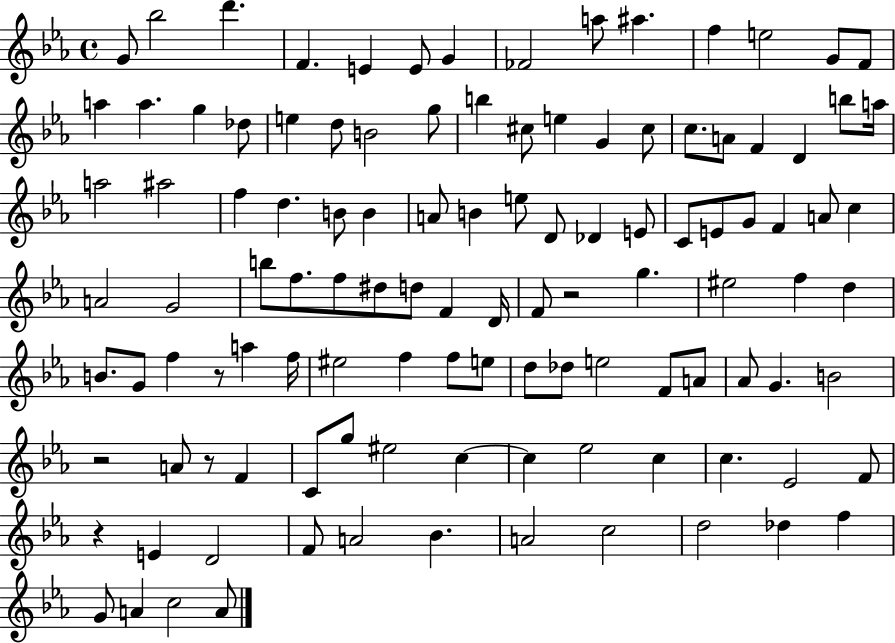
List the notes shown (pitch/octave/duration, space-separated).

G4/e Bb5/h D6/q. F4/q. E4/q E4/e G4/q Fb4/h A5/e A#5/q. F5/q E5/h G4/e F4/e A5/q A5/q. G5/q Db5/e E5/q D5/e B4/h G5/e B5/q C#5/e E5/q G4/q C#5/e C5/e. A4/e F4/q D4/q B5/e A5/s A5/h A#5/h F5/q D5/q. B4/e B4/q A4/e B4/q E5/e D4/e Db4/q E4/e C4/e E4/e G4/e F4/q A4/e C5/q A4/h G4/h B5/e F5/e. F5/e D#5/e D5/e F4/q D4/s F4/e R/h G5/q. E#5/h F5/q D5/q B4/e. G4/e F5/q R/e A5/q F5/s E#5/h F5/q F5/e E5/e D5/e Db5/e E5/h F4/e A4/e Ab4/e G4/q. B4/h R/h A4/e R/e F4/q C4/e G5/e E#5/h C5/q C5/q Eb5/h C5/q C5/q. Eb4/h F4/e R/q E4/q D4/h F4/e A4/h Bb4/q. A4/h C5/h D5/h Db5/q F5/q G4/e A4/q C5/h A4/e